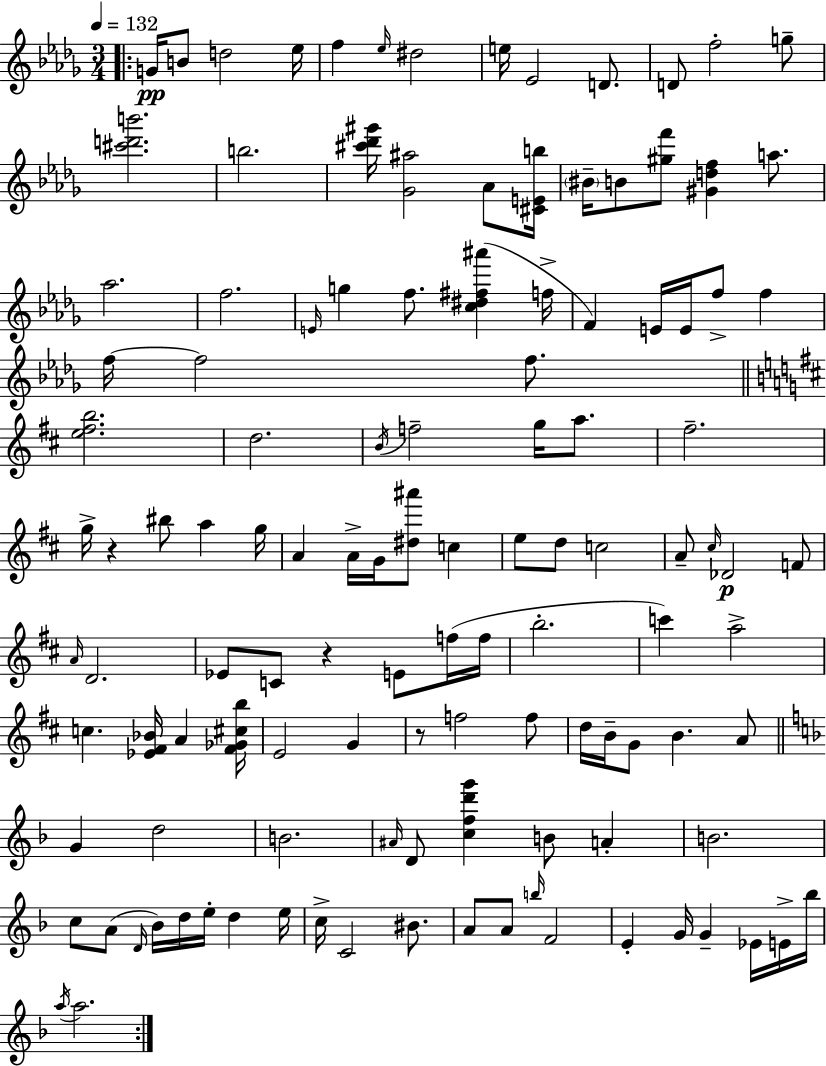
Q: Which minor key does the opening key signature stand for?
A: Bb minor